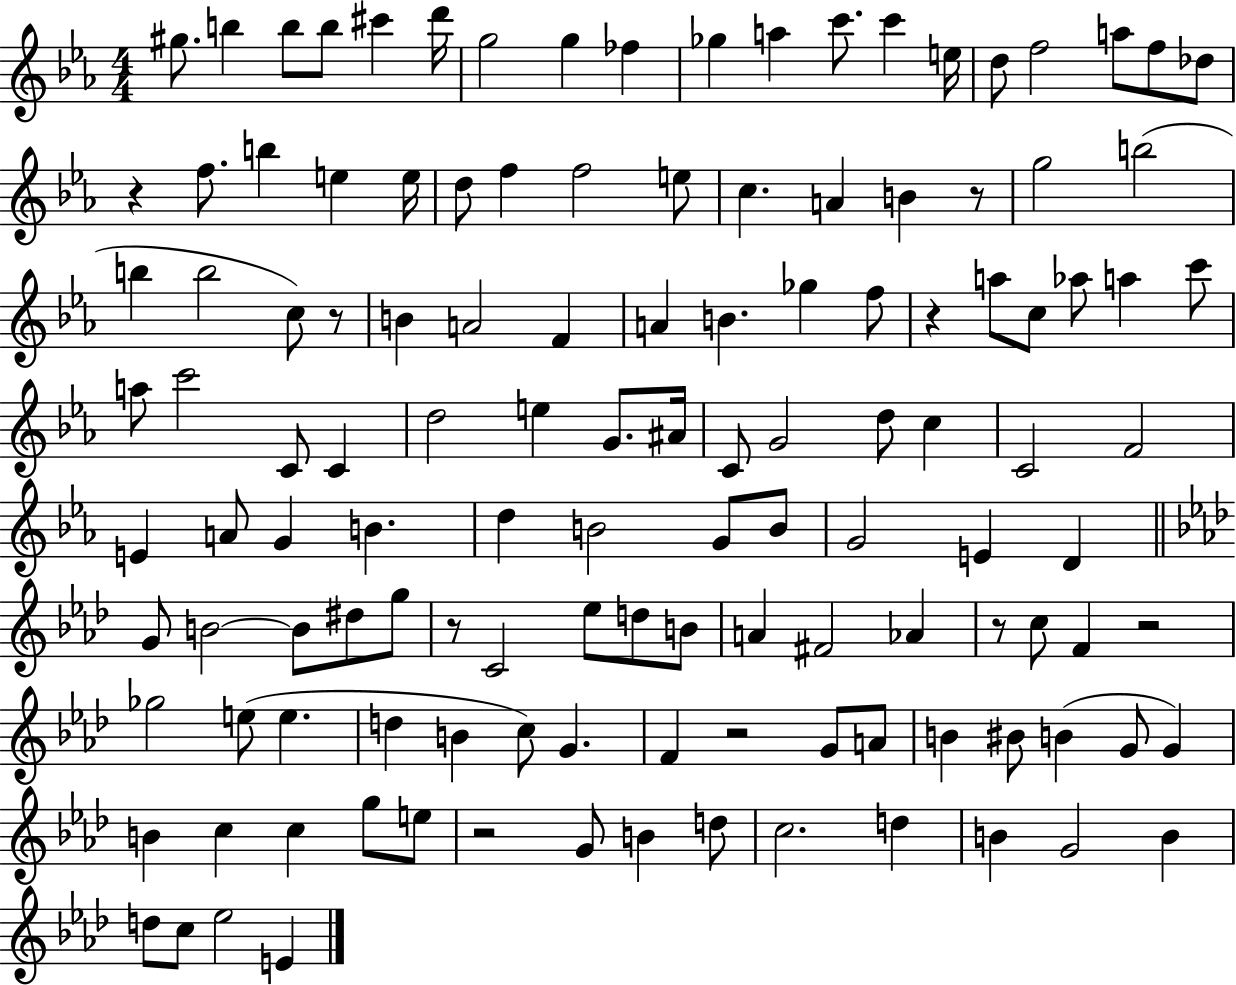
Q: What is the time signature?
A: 4/4